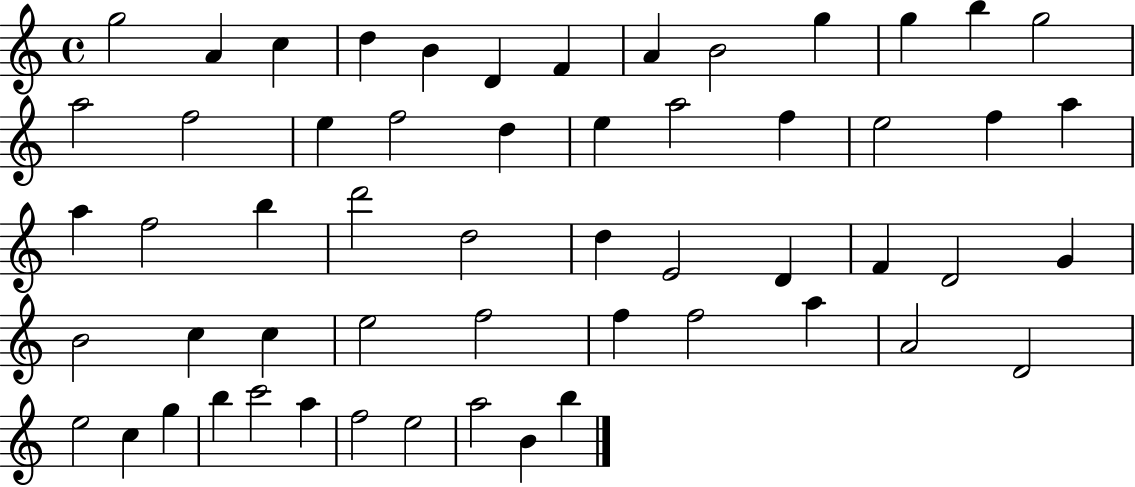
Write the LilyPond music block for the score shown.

{
  \clef treble
  \time 4/4
  \defaultTimeSignature
  \key c \major
  g''2 a'4 c''4 | d''4 b'4 d'4 f'4 | a'4 b'2 g''4 | g''4 b''4 g''2 | \break a''2 f''2 | e''4 f''2 d''4 | e''4 a''2 f''4 | e''2 f''4 a''4 | \break a''4 f''2 b''4 | d'''2 d''2 | d''4 e'2 d'4 | f'4 d'2 g'4 | \break b'2 c''4 c''4 | e''2 f''2 | f''4 f''2 a''4 | a'2 d'2 | \break e''2 c''4 g''4 | b''4 c'''2 a''4 | f''2 e''2 | a''2 b'4 b''4 | \break \bar "|."
}